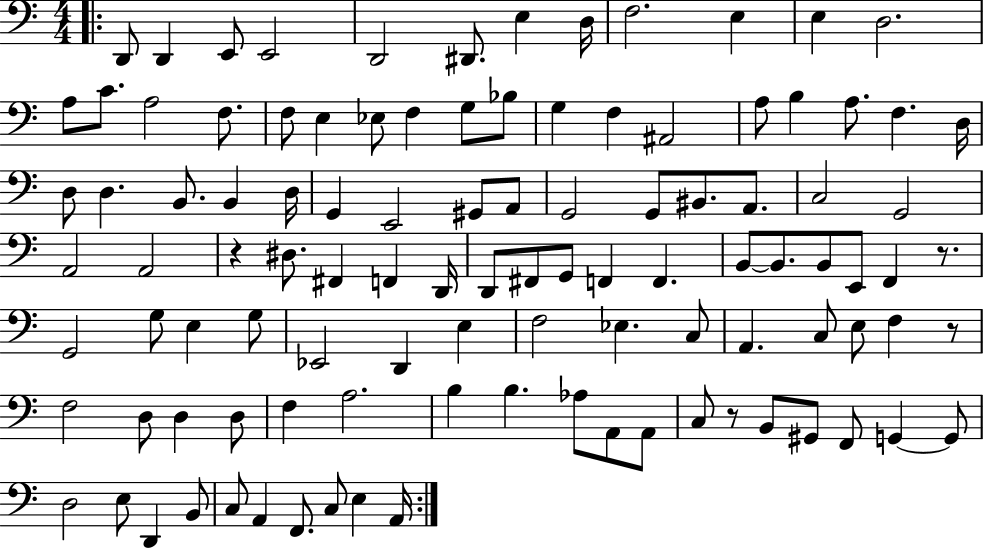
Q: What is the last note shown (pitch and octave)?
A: A2